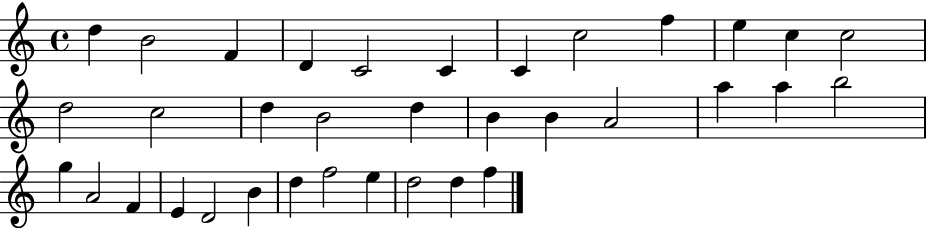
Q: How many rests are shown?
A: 0